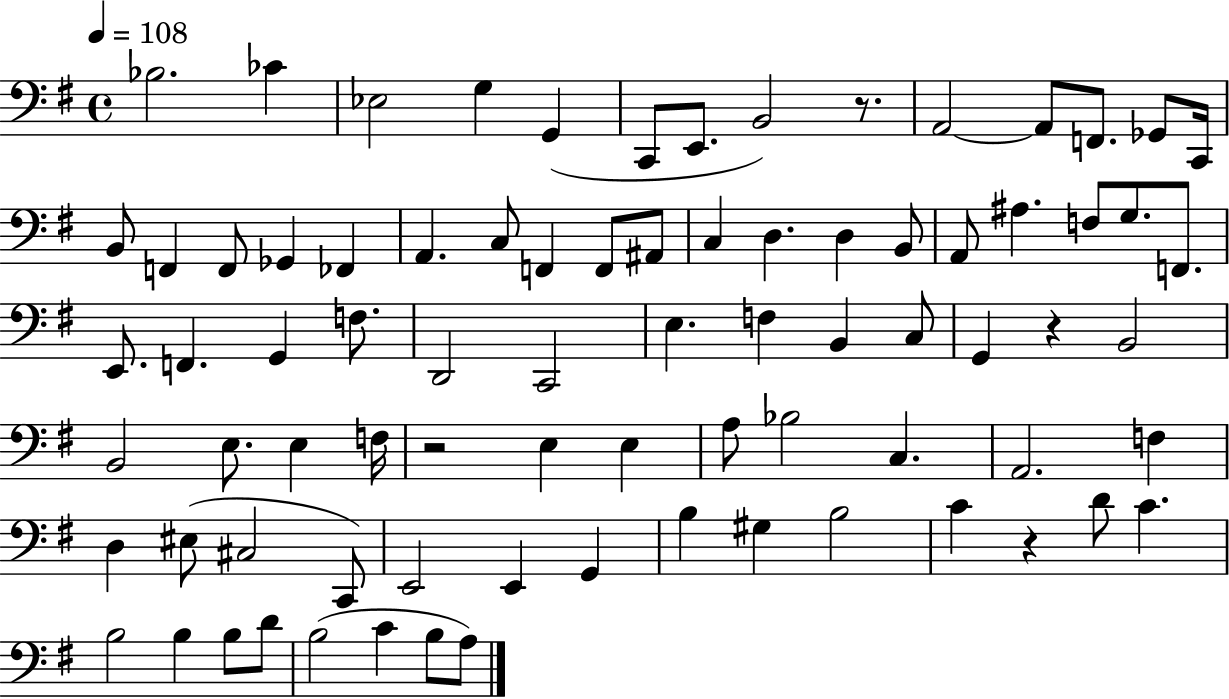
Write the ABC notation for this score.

X:1
T:
M:C
L:1/8
Q:1/4=108
K:G clef=bass
_B,6 _C2 | _E,4 G,2 (G,,2 | C,, E,,3/2 B,,4) z3/2 | A,,4- A,, =F,,3/2 _G,, C,,/2 |
B,, =F,,2 =F,, _G,,2 _F,,2 | A,,3 C, =F,,2 =F,, ^A,, | C,2 D,3 D,2 B,, | A,, ^A,3 =F, G,3/2 =F,,3/2 |
E,,3/2 =F,,3 G,,2 =F,3/2 | D,,4 C,,4 | E,3 =F,2 B,,2 C, | G,,2 z2 B,,4 |
B,,4 E,3/2 E,2 =F,/2 | z4 E,2 E,2 | A, _B,4 C,3 | A,,6 =F,2 |
D,2 (^E, ^C,4 =C,,) | E,,4 E,,2 G,,2 | B,2 ^G,2 B,4 | C2 z2 D C3 |
B,4 B,2 B, D | (B,4 C2 B, A,) |]